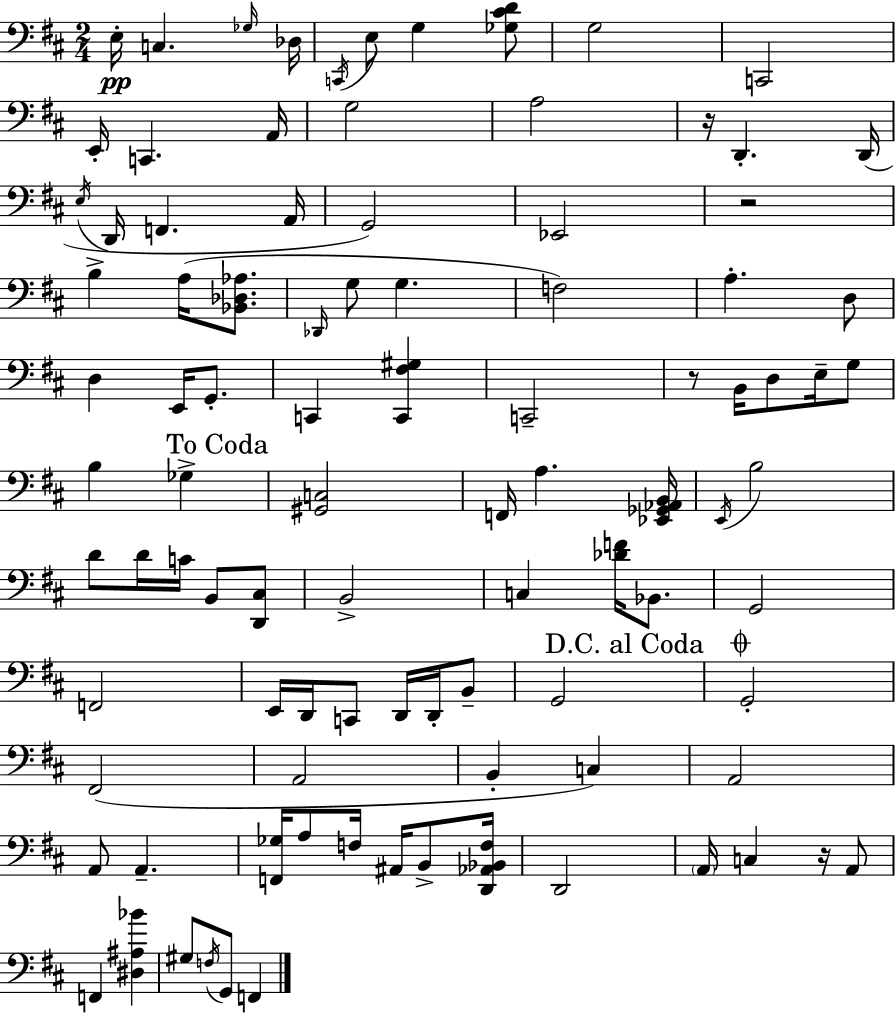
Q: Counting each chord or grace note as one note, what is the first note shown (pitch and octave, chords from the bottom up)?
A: E3